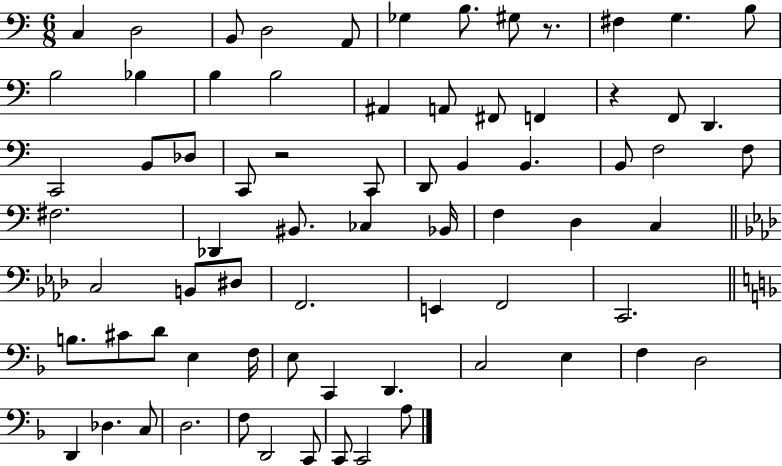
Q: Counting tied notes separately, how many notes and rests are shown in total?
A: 72